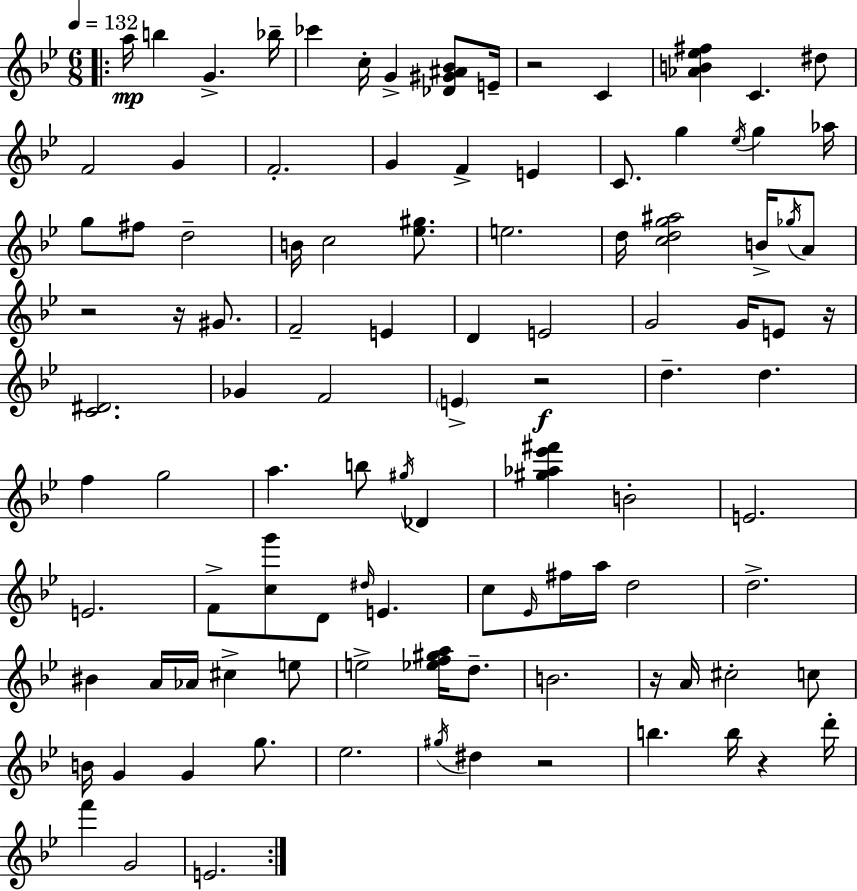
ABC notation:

X:1
T:
M:6/8
L:1/8
Q:1/4=132
K:Bb
|: !mp!a/2 =b2 !accent!G3 !tenuto!_b/2 | _c'2 .=c/2 !accent!G2 [_D^G^AB] !tenuto!=E/2 | z4 C2 | [_A=Be^f]2 C3 ^d |
F4 G2 | .F6 | G2 !accent!F2 =E2 | C3/2 g2 {/e/2} g2 _a/2 |
g ^f !tenuto!d4 | =B/2 c4 [e^g]3/2 | =e6 | d/2 [cdg^a]4 !accent!=B/2 {/_g/2} =A |
z4 z/2 ^G3/2 | !tenuto!F4 =E2 | D2 =E4 | G4 G/2 =E z/2 |
[C^D]6 | _G2 F4 | !accent!=E2 !f!z4 | !tenuto!d3 d3 |
f2 g4 | a3 =b {/^g/2} _D2 | [^g_ae'^f']2 .=B4 | =E6 |
=E6 | !accent!F [cg'] D {^d/2} =E3 | c {E/2} ^f/2 a/2 d4 | !accent!d6 |
^B2 A/2 _A/2 !accent!^c2 =e | !accent!=e4 [_ef^ga]/2 !tenuto!d3/2 | =B6 | z/2 A/2 .^c4 =c |
=B/2 G2 G2 g3/2 | e6 | {/^g/2} ^d2 z4 | =b3 =b/2 z2 .d'/2 |
f'2 G4 | =E6 :|